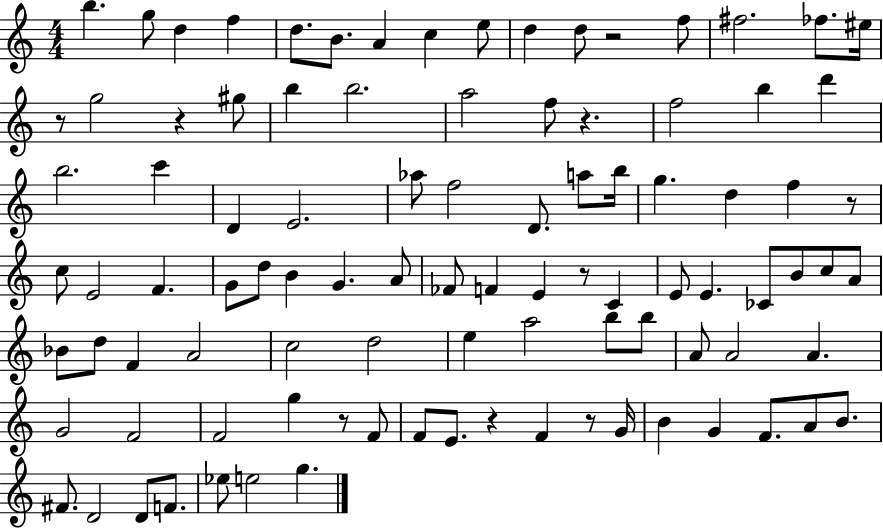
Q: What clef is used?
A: treble